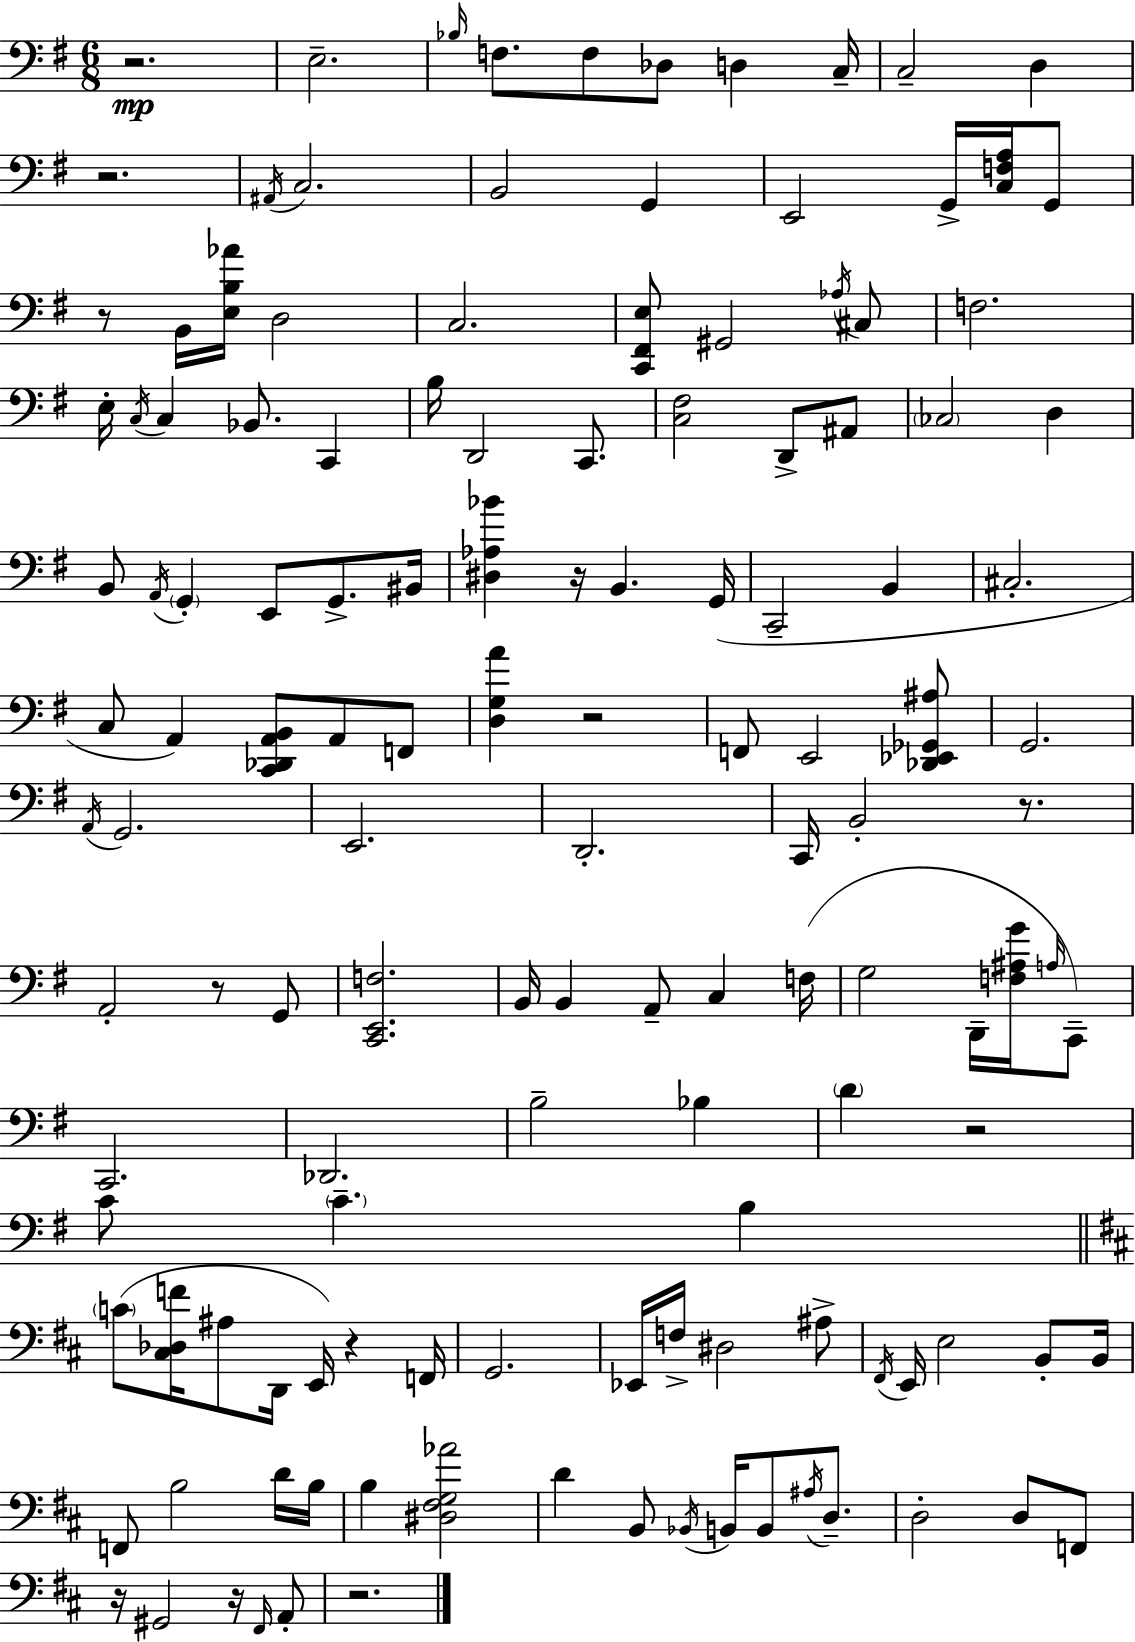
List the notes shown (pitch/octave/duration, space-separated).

R/h. E3/h. {Bb3/s} F3/e. F3/e Db3/e D3/q C3/s C3/h D3/q R/h. {A#2/s} C3/h. B2/h G2/q E2/h G2/s [C3,F3,A3]/s G2/e R/e B2/s [E3,B3,Ab4]/s D3/h C3/h. [C2,F#2,E3]/e G#2/h {Ab3/s} C#3/e F3/h. E3/s {C3/s} C3/q Bb2/e. C2/q B3/s D2/h C2/e. [C3,F#3]/h D2/e A#2/e Cb3/h D3/q B2/e {A2/s} G2/q E2/e G2/e. B#2/s [D#3,Ab3,Bb4]/q R/s B2/q. G2/s C2/h B2/q C#3/h. C3/e A2/q [C2,Db2,A2,B2]/e A2/e F2/e [D3,G3,A4]/q R/h F2/e E2/h [Db2,Eb2,Gb2,A#3]/e G2/h. {A2/s} G2/h. E2/h. D2/h. C2/s B2/h R/e. A2/h R/e G2/e [C2,E2,F3]/h. B2/s B2/q A2/e C3/q F3/s G3/h D2/s [F3,A#3,G4]/s {A3/s} C2/e C2/h. Db2/h. B3/h Bb3/q D4/q R/h C4/e C4/q. B3/q C4/e [C#3,Db3,F4]/s A#3/e D2/s E2/s R/q F2/s G2/h. Eb2/s F3/s D#3/h A#3/e {F#2/s} E2/s E3/h B2/e B2/s F2/e B3/h D4/s B3/s B3/q [D#3,F#3,G3,Ab4]/h D4/q B2/e {Bb2/s} B2/s B2/e {A#3/s} D3/e. D3/h D3/e F2/e R/s G#2/h R/s {F#2/s} A2/e R/h.